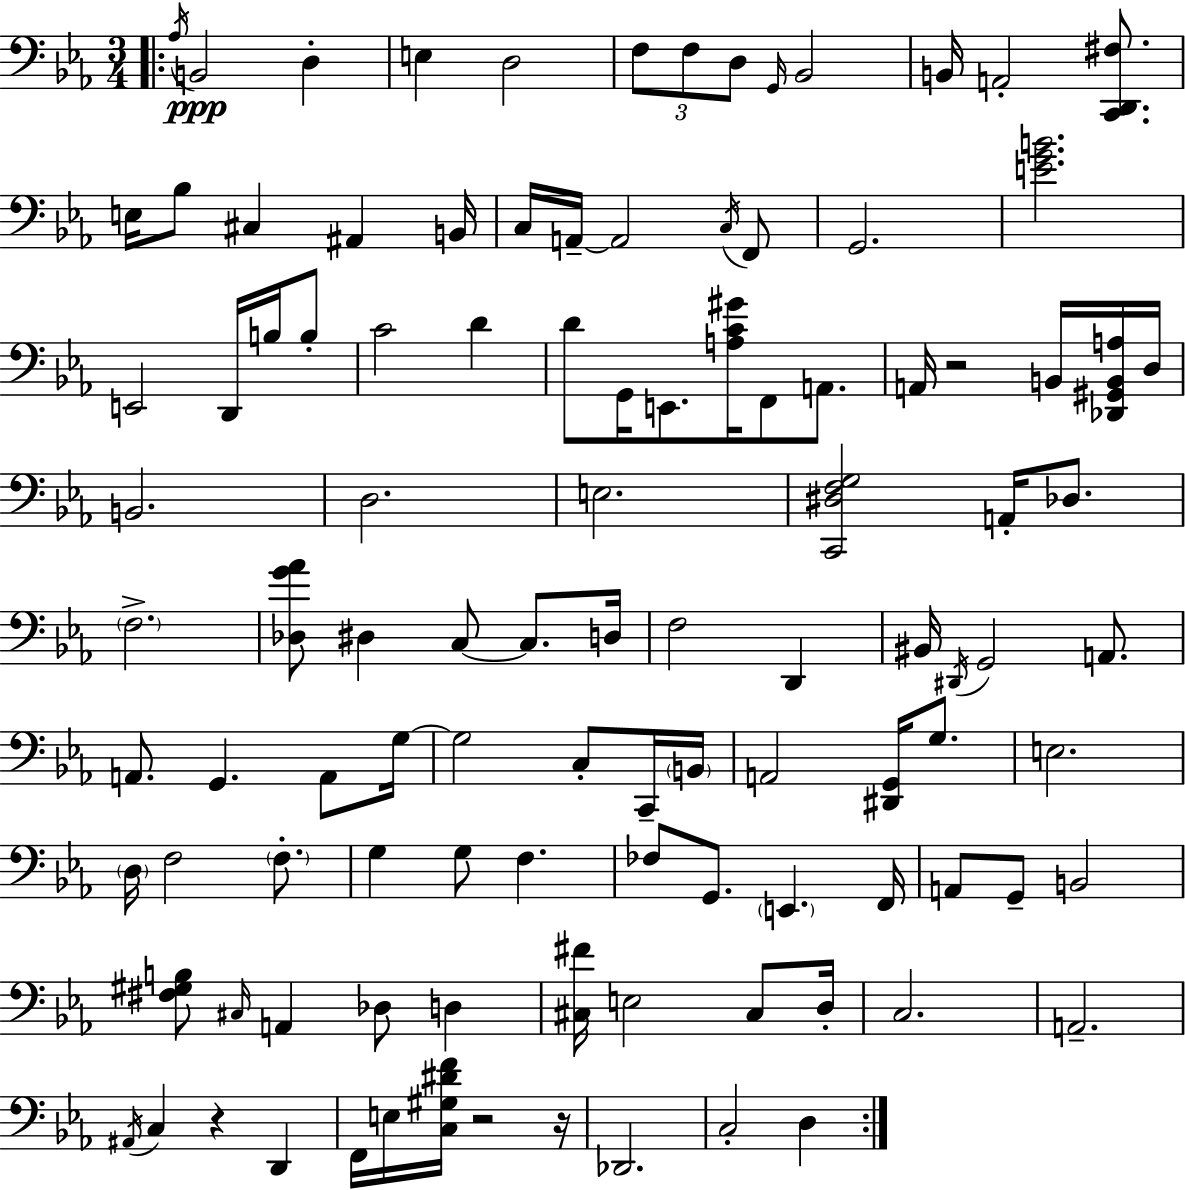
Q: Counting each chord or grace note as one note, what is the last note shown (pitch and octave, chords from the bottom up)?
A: D3